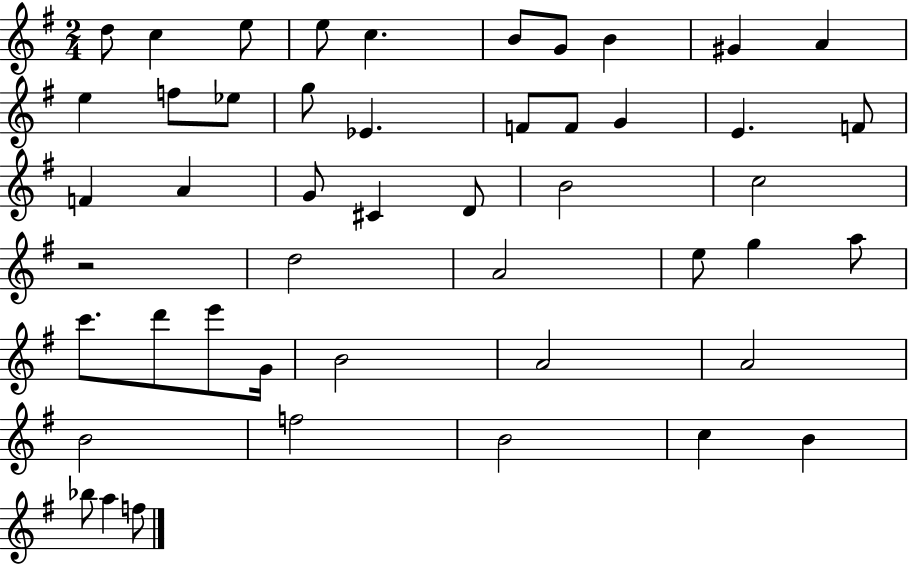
D5/e C5/q E5/e E5/e C5/q. B4/e G4/e B4/q G#4/q A4/q E5/q F5/e Eb5/e G5/e Eb4/q. F4/e F4/e G4/q E4/q. F4/e F4/q A4/q G4/e C#4/q D4/e B4/h C5/h R/h D5/h A4/h E5/e G5/q A5/e C6/e. D6/e E6/e G4/s B4/h A4/h A4/h B4/h F5/h B4/h C5/q B4/q Bb5/e A5/q F5/e